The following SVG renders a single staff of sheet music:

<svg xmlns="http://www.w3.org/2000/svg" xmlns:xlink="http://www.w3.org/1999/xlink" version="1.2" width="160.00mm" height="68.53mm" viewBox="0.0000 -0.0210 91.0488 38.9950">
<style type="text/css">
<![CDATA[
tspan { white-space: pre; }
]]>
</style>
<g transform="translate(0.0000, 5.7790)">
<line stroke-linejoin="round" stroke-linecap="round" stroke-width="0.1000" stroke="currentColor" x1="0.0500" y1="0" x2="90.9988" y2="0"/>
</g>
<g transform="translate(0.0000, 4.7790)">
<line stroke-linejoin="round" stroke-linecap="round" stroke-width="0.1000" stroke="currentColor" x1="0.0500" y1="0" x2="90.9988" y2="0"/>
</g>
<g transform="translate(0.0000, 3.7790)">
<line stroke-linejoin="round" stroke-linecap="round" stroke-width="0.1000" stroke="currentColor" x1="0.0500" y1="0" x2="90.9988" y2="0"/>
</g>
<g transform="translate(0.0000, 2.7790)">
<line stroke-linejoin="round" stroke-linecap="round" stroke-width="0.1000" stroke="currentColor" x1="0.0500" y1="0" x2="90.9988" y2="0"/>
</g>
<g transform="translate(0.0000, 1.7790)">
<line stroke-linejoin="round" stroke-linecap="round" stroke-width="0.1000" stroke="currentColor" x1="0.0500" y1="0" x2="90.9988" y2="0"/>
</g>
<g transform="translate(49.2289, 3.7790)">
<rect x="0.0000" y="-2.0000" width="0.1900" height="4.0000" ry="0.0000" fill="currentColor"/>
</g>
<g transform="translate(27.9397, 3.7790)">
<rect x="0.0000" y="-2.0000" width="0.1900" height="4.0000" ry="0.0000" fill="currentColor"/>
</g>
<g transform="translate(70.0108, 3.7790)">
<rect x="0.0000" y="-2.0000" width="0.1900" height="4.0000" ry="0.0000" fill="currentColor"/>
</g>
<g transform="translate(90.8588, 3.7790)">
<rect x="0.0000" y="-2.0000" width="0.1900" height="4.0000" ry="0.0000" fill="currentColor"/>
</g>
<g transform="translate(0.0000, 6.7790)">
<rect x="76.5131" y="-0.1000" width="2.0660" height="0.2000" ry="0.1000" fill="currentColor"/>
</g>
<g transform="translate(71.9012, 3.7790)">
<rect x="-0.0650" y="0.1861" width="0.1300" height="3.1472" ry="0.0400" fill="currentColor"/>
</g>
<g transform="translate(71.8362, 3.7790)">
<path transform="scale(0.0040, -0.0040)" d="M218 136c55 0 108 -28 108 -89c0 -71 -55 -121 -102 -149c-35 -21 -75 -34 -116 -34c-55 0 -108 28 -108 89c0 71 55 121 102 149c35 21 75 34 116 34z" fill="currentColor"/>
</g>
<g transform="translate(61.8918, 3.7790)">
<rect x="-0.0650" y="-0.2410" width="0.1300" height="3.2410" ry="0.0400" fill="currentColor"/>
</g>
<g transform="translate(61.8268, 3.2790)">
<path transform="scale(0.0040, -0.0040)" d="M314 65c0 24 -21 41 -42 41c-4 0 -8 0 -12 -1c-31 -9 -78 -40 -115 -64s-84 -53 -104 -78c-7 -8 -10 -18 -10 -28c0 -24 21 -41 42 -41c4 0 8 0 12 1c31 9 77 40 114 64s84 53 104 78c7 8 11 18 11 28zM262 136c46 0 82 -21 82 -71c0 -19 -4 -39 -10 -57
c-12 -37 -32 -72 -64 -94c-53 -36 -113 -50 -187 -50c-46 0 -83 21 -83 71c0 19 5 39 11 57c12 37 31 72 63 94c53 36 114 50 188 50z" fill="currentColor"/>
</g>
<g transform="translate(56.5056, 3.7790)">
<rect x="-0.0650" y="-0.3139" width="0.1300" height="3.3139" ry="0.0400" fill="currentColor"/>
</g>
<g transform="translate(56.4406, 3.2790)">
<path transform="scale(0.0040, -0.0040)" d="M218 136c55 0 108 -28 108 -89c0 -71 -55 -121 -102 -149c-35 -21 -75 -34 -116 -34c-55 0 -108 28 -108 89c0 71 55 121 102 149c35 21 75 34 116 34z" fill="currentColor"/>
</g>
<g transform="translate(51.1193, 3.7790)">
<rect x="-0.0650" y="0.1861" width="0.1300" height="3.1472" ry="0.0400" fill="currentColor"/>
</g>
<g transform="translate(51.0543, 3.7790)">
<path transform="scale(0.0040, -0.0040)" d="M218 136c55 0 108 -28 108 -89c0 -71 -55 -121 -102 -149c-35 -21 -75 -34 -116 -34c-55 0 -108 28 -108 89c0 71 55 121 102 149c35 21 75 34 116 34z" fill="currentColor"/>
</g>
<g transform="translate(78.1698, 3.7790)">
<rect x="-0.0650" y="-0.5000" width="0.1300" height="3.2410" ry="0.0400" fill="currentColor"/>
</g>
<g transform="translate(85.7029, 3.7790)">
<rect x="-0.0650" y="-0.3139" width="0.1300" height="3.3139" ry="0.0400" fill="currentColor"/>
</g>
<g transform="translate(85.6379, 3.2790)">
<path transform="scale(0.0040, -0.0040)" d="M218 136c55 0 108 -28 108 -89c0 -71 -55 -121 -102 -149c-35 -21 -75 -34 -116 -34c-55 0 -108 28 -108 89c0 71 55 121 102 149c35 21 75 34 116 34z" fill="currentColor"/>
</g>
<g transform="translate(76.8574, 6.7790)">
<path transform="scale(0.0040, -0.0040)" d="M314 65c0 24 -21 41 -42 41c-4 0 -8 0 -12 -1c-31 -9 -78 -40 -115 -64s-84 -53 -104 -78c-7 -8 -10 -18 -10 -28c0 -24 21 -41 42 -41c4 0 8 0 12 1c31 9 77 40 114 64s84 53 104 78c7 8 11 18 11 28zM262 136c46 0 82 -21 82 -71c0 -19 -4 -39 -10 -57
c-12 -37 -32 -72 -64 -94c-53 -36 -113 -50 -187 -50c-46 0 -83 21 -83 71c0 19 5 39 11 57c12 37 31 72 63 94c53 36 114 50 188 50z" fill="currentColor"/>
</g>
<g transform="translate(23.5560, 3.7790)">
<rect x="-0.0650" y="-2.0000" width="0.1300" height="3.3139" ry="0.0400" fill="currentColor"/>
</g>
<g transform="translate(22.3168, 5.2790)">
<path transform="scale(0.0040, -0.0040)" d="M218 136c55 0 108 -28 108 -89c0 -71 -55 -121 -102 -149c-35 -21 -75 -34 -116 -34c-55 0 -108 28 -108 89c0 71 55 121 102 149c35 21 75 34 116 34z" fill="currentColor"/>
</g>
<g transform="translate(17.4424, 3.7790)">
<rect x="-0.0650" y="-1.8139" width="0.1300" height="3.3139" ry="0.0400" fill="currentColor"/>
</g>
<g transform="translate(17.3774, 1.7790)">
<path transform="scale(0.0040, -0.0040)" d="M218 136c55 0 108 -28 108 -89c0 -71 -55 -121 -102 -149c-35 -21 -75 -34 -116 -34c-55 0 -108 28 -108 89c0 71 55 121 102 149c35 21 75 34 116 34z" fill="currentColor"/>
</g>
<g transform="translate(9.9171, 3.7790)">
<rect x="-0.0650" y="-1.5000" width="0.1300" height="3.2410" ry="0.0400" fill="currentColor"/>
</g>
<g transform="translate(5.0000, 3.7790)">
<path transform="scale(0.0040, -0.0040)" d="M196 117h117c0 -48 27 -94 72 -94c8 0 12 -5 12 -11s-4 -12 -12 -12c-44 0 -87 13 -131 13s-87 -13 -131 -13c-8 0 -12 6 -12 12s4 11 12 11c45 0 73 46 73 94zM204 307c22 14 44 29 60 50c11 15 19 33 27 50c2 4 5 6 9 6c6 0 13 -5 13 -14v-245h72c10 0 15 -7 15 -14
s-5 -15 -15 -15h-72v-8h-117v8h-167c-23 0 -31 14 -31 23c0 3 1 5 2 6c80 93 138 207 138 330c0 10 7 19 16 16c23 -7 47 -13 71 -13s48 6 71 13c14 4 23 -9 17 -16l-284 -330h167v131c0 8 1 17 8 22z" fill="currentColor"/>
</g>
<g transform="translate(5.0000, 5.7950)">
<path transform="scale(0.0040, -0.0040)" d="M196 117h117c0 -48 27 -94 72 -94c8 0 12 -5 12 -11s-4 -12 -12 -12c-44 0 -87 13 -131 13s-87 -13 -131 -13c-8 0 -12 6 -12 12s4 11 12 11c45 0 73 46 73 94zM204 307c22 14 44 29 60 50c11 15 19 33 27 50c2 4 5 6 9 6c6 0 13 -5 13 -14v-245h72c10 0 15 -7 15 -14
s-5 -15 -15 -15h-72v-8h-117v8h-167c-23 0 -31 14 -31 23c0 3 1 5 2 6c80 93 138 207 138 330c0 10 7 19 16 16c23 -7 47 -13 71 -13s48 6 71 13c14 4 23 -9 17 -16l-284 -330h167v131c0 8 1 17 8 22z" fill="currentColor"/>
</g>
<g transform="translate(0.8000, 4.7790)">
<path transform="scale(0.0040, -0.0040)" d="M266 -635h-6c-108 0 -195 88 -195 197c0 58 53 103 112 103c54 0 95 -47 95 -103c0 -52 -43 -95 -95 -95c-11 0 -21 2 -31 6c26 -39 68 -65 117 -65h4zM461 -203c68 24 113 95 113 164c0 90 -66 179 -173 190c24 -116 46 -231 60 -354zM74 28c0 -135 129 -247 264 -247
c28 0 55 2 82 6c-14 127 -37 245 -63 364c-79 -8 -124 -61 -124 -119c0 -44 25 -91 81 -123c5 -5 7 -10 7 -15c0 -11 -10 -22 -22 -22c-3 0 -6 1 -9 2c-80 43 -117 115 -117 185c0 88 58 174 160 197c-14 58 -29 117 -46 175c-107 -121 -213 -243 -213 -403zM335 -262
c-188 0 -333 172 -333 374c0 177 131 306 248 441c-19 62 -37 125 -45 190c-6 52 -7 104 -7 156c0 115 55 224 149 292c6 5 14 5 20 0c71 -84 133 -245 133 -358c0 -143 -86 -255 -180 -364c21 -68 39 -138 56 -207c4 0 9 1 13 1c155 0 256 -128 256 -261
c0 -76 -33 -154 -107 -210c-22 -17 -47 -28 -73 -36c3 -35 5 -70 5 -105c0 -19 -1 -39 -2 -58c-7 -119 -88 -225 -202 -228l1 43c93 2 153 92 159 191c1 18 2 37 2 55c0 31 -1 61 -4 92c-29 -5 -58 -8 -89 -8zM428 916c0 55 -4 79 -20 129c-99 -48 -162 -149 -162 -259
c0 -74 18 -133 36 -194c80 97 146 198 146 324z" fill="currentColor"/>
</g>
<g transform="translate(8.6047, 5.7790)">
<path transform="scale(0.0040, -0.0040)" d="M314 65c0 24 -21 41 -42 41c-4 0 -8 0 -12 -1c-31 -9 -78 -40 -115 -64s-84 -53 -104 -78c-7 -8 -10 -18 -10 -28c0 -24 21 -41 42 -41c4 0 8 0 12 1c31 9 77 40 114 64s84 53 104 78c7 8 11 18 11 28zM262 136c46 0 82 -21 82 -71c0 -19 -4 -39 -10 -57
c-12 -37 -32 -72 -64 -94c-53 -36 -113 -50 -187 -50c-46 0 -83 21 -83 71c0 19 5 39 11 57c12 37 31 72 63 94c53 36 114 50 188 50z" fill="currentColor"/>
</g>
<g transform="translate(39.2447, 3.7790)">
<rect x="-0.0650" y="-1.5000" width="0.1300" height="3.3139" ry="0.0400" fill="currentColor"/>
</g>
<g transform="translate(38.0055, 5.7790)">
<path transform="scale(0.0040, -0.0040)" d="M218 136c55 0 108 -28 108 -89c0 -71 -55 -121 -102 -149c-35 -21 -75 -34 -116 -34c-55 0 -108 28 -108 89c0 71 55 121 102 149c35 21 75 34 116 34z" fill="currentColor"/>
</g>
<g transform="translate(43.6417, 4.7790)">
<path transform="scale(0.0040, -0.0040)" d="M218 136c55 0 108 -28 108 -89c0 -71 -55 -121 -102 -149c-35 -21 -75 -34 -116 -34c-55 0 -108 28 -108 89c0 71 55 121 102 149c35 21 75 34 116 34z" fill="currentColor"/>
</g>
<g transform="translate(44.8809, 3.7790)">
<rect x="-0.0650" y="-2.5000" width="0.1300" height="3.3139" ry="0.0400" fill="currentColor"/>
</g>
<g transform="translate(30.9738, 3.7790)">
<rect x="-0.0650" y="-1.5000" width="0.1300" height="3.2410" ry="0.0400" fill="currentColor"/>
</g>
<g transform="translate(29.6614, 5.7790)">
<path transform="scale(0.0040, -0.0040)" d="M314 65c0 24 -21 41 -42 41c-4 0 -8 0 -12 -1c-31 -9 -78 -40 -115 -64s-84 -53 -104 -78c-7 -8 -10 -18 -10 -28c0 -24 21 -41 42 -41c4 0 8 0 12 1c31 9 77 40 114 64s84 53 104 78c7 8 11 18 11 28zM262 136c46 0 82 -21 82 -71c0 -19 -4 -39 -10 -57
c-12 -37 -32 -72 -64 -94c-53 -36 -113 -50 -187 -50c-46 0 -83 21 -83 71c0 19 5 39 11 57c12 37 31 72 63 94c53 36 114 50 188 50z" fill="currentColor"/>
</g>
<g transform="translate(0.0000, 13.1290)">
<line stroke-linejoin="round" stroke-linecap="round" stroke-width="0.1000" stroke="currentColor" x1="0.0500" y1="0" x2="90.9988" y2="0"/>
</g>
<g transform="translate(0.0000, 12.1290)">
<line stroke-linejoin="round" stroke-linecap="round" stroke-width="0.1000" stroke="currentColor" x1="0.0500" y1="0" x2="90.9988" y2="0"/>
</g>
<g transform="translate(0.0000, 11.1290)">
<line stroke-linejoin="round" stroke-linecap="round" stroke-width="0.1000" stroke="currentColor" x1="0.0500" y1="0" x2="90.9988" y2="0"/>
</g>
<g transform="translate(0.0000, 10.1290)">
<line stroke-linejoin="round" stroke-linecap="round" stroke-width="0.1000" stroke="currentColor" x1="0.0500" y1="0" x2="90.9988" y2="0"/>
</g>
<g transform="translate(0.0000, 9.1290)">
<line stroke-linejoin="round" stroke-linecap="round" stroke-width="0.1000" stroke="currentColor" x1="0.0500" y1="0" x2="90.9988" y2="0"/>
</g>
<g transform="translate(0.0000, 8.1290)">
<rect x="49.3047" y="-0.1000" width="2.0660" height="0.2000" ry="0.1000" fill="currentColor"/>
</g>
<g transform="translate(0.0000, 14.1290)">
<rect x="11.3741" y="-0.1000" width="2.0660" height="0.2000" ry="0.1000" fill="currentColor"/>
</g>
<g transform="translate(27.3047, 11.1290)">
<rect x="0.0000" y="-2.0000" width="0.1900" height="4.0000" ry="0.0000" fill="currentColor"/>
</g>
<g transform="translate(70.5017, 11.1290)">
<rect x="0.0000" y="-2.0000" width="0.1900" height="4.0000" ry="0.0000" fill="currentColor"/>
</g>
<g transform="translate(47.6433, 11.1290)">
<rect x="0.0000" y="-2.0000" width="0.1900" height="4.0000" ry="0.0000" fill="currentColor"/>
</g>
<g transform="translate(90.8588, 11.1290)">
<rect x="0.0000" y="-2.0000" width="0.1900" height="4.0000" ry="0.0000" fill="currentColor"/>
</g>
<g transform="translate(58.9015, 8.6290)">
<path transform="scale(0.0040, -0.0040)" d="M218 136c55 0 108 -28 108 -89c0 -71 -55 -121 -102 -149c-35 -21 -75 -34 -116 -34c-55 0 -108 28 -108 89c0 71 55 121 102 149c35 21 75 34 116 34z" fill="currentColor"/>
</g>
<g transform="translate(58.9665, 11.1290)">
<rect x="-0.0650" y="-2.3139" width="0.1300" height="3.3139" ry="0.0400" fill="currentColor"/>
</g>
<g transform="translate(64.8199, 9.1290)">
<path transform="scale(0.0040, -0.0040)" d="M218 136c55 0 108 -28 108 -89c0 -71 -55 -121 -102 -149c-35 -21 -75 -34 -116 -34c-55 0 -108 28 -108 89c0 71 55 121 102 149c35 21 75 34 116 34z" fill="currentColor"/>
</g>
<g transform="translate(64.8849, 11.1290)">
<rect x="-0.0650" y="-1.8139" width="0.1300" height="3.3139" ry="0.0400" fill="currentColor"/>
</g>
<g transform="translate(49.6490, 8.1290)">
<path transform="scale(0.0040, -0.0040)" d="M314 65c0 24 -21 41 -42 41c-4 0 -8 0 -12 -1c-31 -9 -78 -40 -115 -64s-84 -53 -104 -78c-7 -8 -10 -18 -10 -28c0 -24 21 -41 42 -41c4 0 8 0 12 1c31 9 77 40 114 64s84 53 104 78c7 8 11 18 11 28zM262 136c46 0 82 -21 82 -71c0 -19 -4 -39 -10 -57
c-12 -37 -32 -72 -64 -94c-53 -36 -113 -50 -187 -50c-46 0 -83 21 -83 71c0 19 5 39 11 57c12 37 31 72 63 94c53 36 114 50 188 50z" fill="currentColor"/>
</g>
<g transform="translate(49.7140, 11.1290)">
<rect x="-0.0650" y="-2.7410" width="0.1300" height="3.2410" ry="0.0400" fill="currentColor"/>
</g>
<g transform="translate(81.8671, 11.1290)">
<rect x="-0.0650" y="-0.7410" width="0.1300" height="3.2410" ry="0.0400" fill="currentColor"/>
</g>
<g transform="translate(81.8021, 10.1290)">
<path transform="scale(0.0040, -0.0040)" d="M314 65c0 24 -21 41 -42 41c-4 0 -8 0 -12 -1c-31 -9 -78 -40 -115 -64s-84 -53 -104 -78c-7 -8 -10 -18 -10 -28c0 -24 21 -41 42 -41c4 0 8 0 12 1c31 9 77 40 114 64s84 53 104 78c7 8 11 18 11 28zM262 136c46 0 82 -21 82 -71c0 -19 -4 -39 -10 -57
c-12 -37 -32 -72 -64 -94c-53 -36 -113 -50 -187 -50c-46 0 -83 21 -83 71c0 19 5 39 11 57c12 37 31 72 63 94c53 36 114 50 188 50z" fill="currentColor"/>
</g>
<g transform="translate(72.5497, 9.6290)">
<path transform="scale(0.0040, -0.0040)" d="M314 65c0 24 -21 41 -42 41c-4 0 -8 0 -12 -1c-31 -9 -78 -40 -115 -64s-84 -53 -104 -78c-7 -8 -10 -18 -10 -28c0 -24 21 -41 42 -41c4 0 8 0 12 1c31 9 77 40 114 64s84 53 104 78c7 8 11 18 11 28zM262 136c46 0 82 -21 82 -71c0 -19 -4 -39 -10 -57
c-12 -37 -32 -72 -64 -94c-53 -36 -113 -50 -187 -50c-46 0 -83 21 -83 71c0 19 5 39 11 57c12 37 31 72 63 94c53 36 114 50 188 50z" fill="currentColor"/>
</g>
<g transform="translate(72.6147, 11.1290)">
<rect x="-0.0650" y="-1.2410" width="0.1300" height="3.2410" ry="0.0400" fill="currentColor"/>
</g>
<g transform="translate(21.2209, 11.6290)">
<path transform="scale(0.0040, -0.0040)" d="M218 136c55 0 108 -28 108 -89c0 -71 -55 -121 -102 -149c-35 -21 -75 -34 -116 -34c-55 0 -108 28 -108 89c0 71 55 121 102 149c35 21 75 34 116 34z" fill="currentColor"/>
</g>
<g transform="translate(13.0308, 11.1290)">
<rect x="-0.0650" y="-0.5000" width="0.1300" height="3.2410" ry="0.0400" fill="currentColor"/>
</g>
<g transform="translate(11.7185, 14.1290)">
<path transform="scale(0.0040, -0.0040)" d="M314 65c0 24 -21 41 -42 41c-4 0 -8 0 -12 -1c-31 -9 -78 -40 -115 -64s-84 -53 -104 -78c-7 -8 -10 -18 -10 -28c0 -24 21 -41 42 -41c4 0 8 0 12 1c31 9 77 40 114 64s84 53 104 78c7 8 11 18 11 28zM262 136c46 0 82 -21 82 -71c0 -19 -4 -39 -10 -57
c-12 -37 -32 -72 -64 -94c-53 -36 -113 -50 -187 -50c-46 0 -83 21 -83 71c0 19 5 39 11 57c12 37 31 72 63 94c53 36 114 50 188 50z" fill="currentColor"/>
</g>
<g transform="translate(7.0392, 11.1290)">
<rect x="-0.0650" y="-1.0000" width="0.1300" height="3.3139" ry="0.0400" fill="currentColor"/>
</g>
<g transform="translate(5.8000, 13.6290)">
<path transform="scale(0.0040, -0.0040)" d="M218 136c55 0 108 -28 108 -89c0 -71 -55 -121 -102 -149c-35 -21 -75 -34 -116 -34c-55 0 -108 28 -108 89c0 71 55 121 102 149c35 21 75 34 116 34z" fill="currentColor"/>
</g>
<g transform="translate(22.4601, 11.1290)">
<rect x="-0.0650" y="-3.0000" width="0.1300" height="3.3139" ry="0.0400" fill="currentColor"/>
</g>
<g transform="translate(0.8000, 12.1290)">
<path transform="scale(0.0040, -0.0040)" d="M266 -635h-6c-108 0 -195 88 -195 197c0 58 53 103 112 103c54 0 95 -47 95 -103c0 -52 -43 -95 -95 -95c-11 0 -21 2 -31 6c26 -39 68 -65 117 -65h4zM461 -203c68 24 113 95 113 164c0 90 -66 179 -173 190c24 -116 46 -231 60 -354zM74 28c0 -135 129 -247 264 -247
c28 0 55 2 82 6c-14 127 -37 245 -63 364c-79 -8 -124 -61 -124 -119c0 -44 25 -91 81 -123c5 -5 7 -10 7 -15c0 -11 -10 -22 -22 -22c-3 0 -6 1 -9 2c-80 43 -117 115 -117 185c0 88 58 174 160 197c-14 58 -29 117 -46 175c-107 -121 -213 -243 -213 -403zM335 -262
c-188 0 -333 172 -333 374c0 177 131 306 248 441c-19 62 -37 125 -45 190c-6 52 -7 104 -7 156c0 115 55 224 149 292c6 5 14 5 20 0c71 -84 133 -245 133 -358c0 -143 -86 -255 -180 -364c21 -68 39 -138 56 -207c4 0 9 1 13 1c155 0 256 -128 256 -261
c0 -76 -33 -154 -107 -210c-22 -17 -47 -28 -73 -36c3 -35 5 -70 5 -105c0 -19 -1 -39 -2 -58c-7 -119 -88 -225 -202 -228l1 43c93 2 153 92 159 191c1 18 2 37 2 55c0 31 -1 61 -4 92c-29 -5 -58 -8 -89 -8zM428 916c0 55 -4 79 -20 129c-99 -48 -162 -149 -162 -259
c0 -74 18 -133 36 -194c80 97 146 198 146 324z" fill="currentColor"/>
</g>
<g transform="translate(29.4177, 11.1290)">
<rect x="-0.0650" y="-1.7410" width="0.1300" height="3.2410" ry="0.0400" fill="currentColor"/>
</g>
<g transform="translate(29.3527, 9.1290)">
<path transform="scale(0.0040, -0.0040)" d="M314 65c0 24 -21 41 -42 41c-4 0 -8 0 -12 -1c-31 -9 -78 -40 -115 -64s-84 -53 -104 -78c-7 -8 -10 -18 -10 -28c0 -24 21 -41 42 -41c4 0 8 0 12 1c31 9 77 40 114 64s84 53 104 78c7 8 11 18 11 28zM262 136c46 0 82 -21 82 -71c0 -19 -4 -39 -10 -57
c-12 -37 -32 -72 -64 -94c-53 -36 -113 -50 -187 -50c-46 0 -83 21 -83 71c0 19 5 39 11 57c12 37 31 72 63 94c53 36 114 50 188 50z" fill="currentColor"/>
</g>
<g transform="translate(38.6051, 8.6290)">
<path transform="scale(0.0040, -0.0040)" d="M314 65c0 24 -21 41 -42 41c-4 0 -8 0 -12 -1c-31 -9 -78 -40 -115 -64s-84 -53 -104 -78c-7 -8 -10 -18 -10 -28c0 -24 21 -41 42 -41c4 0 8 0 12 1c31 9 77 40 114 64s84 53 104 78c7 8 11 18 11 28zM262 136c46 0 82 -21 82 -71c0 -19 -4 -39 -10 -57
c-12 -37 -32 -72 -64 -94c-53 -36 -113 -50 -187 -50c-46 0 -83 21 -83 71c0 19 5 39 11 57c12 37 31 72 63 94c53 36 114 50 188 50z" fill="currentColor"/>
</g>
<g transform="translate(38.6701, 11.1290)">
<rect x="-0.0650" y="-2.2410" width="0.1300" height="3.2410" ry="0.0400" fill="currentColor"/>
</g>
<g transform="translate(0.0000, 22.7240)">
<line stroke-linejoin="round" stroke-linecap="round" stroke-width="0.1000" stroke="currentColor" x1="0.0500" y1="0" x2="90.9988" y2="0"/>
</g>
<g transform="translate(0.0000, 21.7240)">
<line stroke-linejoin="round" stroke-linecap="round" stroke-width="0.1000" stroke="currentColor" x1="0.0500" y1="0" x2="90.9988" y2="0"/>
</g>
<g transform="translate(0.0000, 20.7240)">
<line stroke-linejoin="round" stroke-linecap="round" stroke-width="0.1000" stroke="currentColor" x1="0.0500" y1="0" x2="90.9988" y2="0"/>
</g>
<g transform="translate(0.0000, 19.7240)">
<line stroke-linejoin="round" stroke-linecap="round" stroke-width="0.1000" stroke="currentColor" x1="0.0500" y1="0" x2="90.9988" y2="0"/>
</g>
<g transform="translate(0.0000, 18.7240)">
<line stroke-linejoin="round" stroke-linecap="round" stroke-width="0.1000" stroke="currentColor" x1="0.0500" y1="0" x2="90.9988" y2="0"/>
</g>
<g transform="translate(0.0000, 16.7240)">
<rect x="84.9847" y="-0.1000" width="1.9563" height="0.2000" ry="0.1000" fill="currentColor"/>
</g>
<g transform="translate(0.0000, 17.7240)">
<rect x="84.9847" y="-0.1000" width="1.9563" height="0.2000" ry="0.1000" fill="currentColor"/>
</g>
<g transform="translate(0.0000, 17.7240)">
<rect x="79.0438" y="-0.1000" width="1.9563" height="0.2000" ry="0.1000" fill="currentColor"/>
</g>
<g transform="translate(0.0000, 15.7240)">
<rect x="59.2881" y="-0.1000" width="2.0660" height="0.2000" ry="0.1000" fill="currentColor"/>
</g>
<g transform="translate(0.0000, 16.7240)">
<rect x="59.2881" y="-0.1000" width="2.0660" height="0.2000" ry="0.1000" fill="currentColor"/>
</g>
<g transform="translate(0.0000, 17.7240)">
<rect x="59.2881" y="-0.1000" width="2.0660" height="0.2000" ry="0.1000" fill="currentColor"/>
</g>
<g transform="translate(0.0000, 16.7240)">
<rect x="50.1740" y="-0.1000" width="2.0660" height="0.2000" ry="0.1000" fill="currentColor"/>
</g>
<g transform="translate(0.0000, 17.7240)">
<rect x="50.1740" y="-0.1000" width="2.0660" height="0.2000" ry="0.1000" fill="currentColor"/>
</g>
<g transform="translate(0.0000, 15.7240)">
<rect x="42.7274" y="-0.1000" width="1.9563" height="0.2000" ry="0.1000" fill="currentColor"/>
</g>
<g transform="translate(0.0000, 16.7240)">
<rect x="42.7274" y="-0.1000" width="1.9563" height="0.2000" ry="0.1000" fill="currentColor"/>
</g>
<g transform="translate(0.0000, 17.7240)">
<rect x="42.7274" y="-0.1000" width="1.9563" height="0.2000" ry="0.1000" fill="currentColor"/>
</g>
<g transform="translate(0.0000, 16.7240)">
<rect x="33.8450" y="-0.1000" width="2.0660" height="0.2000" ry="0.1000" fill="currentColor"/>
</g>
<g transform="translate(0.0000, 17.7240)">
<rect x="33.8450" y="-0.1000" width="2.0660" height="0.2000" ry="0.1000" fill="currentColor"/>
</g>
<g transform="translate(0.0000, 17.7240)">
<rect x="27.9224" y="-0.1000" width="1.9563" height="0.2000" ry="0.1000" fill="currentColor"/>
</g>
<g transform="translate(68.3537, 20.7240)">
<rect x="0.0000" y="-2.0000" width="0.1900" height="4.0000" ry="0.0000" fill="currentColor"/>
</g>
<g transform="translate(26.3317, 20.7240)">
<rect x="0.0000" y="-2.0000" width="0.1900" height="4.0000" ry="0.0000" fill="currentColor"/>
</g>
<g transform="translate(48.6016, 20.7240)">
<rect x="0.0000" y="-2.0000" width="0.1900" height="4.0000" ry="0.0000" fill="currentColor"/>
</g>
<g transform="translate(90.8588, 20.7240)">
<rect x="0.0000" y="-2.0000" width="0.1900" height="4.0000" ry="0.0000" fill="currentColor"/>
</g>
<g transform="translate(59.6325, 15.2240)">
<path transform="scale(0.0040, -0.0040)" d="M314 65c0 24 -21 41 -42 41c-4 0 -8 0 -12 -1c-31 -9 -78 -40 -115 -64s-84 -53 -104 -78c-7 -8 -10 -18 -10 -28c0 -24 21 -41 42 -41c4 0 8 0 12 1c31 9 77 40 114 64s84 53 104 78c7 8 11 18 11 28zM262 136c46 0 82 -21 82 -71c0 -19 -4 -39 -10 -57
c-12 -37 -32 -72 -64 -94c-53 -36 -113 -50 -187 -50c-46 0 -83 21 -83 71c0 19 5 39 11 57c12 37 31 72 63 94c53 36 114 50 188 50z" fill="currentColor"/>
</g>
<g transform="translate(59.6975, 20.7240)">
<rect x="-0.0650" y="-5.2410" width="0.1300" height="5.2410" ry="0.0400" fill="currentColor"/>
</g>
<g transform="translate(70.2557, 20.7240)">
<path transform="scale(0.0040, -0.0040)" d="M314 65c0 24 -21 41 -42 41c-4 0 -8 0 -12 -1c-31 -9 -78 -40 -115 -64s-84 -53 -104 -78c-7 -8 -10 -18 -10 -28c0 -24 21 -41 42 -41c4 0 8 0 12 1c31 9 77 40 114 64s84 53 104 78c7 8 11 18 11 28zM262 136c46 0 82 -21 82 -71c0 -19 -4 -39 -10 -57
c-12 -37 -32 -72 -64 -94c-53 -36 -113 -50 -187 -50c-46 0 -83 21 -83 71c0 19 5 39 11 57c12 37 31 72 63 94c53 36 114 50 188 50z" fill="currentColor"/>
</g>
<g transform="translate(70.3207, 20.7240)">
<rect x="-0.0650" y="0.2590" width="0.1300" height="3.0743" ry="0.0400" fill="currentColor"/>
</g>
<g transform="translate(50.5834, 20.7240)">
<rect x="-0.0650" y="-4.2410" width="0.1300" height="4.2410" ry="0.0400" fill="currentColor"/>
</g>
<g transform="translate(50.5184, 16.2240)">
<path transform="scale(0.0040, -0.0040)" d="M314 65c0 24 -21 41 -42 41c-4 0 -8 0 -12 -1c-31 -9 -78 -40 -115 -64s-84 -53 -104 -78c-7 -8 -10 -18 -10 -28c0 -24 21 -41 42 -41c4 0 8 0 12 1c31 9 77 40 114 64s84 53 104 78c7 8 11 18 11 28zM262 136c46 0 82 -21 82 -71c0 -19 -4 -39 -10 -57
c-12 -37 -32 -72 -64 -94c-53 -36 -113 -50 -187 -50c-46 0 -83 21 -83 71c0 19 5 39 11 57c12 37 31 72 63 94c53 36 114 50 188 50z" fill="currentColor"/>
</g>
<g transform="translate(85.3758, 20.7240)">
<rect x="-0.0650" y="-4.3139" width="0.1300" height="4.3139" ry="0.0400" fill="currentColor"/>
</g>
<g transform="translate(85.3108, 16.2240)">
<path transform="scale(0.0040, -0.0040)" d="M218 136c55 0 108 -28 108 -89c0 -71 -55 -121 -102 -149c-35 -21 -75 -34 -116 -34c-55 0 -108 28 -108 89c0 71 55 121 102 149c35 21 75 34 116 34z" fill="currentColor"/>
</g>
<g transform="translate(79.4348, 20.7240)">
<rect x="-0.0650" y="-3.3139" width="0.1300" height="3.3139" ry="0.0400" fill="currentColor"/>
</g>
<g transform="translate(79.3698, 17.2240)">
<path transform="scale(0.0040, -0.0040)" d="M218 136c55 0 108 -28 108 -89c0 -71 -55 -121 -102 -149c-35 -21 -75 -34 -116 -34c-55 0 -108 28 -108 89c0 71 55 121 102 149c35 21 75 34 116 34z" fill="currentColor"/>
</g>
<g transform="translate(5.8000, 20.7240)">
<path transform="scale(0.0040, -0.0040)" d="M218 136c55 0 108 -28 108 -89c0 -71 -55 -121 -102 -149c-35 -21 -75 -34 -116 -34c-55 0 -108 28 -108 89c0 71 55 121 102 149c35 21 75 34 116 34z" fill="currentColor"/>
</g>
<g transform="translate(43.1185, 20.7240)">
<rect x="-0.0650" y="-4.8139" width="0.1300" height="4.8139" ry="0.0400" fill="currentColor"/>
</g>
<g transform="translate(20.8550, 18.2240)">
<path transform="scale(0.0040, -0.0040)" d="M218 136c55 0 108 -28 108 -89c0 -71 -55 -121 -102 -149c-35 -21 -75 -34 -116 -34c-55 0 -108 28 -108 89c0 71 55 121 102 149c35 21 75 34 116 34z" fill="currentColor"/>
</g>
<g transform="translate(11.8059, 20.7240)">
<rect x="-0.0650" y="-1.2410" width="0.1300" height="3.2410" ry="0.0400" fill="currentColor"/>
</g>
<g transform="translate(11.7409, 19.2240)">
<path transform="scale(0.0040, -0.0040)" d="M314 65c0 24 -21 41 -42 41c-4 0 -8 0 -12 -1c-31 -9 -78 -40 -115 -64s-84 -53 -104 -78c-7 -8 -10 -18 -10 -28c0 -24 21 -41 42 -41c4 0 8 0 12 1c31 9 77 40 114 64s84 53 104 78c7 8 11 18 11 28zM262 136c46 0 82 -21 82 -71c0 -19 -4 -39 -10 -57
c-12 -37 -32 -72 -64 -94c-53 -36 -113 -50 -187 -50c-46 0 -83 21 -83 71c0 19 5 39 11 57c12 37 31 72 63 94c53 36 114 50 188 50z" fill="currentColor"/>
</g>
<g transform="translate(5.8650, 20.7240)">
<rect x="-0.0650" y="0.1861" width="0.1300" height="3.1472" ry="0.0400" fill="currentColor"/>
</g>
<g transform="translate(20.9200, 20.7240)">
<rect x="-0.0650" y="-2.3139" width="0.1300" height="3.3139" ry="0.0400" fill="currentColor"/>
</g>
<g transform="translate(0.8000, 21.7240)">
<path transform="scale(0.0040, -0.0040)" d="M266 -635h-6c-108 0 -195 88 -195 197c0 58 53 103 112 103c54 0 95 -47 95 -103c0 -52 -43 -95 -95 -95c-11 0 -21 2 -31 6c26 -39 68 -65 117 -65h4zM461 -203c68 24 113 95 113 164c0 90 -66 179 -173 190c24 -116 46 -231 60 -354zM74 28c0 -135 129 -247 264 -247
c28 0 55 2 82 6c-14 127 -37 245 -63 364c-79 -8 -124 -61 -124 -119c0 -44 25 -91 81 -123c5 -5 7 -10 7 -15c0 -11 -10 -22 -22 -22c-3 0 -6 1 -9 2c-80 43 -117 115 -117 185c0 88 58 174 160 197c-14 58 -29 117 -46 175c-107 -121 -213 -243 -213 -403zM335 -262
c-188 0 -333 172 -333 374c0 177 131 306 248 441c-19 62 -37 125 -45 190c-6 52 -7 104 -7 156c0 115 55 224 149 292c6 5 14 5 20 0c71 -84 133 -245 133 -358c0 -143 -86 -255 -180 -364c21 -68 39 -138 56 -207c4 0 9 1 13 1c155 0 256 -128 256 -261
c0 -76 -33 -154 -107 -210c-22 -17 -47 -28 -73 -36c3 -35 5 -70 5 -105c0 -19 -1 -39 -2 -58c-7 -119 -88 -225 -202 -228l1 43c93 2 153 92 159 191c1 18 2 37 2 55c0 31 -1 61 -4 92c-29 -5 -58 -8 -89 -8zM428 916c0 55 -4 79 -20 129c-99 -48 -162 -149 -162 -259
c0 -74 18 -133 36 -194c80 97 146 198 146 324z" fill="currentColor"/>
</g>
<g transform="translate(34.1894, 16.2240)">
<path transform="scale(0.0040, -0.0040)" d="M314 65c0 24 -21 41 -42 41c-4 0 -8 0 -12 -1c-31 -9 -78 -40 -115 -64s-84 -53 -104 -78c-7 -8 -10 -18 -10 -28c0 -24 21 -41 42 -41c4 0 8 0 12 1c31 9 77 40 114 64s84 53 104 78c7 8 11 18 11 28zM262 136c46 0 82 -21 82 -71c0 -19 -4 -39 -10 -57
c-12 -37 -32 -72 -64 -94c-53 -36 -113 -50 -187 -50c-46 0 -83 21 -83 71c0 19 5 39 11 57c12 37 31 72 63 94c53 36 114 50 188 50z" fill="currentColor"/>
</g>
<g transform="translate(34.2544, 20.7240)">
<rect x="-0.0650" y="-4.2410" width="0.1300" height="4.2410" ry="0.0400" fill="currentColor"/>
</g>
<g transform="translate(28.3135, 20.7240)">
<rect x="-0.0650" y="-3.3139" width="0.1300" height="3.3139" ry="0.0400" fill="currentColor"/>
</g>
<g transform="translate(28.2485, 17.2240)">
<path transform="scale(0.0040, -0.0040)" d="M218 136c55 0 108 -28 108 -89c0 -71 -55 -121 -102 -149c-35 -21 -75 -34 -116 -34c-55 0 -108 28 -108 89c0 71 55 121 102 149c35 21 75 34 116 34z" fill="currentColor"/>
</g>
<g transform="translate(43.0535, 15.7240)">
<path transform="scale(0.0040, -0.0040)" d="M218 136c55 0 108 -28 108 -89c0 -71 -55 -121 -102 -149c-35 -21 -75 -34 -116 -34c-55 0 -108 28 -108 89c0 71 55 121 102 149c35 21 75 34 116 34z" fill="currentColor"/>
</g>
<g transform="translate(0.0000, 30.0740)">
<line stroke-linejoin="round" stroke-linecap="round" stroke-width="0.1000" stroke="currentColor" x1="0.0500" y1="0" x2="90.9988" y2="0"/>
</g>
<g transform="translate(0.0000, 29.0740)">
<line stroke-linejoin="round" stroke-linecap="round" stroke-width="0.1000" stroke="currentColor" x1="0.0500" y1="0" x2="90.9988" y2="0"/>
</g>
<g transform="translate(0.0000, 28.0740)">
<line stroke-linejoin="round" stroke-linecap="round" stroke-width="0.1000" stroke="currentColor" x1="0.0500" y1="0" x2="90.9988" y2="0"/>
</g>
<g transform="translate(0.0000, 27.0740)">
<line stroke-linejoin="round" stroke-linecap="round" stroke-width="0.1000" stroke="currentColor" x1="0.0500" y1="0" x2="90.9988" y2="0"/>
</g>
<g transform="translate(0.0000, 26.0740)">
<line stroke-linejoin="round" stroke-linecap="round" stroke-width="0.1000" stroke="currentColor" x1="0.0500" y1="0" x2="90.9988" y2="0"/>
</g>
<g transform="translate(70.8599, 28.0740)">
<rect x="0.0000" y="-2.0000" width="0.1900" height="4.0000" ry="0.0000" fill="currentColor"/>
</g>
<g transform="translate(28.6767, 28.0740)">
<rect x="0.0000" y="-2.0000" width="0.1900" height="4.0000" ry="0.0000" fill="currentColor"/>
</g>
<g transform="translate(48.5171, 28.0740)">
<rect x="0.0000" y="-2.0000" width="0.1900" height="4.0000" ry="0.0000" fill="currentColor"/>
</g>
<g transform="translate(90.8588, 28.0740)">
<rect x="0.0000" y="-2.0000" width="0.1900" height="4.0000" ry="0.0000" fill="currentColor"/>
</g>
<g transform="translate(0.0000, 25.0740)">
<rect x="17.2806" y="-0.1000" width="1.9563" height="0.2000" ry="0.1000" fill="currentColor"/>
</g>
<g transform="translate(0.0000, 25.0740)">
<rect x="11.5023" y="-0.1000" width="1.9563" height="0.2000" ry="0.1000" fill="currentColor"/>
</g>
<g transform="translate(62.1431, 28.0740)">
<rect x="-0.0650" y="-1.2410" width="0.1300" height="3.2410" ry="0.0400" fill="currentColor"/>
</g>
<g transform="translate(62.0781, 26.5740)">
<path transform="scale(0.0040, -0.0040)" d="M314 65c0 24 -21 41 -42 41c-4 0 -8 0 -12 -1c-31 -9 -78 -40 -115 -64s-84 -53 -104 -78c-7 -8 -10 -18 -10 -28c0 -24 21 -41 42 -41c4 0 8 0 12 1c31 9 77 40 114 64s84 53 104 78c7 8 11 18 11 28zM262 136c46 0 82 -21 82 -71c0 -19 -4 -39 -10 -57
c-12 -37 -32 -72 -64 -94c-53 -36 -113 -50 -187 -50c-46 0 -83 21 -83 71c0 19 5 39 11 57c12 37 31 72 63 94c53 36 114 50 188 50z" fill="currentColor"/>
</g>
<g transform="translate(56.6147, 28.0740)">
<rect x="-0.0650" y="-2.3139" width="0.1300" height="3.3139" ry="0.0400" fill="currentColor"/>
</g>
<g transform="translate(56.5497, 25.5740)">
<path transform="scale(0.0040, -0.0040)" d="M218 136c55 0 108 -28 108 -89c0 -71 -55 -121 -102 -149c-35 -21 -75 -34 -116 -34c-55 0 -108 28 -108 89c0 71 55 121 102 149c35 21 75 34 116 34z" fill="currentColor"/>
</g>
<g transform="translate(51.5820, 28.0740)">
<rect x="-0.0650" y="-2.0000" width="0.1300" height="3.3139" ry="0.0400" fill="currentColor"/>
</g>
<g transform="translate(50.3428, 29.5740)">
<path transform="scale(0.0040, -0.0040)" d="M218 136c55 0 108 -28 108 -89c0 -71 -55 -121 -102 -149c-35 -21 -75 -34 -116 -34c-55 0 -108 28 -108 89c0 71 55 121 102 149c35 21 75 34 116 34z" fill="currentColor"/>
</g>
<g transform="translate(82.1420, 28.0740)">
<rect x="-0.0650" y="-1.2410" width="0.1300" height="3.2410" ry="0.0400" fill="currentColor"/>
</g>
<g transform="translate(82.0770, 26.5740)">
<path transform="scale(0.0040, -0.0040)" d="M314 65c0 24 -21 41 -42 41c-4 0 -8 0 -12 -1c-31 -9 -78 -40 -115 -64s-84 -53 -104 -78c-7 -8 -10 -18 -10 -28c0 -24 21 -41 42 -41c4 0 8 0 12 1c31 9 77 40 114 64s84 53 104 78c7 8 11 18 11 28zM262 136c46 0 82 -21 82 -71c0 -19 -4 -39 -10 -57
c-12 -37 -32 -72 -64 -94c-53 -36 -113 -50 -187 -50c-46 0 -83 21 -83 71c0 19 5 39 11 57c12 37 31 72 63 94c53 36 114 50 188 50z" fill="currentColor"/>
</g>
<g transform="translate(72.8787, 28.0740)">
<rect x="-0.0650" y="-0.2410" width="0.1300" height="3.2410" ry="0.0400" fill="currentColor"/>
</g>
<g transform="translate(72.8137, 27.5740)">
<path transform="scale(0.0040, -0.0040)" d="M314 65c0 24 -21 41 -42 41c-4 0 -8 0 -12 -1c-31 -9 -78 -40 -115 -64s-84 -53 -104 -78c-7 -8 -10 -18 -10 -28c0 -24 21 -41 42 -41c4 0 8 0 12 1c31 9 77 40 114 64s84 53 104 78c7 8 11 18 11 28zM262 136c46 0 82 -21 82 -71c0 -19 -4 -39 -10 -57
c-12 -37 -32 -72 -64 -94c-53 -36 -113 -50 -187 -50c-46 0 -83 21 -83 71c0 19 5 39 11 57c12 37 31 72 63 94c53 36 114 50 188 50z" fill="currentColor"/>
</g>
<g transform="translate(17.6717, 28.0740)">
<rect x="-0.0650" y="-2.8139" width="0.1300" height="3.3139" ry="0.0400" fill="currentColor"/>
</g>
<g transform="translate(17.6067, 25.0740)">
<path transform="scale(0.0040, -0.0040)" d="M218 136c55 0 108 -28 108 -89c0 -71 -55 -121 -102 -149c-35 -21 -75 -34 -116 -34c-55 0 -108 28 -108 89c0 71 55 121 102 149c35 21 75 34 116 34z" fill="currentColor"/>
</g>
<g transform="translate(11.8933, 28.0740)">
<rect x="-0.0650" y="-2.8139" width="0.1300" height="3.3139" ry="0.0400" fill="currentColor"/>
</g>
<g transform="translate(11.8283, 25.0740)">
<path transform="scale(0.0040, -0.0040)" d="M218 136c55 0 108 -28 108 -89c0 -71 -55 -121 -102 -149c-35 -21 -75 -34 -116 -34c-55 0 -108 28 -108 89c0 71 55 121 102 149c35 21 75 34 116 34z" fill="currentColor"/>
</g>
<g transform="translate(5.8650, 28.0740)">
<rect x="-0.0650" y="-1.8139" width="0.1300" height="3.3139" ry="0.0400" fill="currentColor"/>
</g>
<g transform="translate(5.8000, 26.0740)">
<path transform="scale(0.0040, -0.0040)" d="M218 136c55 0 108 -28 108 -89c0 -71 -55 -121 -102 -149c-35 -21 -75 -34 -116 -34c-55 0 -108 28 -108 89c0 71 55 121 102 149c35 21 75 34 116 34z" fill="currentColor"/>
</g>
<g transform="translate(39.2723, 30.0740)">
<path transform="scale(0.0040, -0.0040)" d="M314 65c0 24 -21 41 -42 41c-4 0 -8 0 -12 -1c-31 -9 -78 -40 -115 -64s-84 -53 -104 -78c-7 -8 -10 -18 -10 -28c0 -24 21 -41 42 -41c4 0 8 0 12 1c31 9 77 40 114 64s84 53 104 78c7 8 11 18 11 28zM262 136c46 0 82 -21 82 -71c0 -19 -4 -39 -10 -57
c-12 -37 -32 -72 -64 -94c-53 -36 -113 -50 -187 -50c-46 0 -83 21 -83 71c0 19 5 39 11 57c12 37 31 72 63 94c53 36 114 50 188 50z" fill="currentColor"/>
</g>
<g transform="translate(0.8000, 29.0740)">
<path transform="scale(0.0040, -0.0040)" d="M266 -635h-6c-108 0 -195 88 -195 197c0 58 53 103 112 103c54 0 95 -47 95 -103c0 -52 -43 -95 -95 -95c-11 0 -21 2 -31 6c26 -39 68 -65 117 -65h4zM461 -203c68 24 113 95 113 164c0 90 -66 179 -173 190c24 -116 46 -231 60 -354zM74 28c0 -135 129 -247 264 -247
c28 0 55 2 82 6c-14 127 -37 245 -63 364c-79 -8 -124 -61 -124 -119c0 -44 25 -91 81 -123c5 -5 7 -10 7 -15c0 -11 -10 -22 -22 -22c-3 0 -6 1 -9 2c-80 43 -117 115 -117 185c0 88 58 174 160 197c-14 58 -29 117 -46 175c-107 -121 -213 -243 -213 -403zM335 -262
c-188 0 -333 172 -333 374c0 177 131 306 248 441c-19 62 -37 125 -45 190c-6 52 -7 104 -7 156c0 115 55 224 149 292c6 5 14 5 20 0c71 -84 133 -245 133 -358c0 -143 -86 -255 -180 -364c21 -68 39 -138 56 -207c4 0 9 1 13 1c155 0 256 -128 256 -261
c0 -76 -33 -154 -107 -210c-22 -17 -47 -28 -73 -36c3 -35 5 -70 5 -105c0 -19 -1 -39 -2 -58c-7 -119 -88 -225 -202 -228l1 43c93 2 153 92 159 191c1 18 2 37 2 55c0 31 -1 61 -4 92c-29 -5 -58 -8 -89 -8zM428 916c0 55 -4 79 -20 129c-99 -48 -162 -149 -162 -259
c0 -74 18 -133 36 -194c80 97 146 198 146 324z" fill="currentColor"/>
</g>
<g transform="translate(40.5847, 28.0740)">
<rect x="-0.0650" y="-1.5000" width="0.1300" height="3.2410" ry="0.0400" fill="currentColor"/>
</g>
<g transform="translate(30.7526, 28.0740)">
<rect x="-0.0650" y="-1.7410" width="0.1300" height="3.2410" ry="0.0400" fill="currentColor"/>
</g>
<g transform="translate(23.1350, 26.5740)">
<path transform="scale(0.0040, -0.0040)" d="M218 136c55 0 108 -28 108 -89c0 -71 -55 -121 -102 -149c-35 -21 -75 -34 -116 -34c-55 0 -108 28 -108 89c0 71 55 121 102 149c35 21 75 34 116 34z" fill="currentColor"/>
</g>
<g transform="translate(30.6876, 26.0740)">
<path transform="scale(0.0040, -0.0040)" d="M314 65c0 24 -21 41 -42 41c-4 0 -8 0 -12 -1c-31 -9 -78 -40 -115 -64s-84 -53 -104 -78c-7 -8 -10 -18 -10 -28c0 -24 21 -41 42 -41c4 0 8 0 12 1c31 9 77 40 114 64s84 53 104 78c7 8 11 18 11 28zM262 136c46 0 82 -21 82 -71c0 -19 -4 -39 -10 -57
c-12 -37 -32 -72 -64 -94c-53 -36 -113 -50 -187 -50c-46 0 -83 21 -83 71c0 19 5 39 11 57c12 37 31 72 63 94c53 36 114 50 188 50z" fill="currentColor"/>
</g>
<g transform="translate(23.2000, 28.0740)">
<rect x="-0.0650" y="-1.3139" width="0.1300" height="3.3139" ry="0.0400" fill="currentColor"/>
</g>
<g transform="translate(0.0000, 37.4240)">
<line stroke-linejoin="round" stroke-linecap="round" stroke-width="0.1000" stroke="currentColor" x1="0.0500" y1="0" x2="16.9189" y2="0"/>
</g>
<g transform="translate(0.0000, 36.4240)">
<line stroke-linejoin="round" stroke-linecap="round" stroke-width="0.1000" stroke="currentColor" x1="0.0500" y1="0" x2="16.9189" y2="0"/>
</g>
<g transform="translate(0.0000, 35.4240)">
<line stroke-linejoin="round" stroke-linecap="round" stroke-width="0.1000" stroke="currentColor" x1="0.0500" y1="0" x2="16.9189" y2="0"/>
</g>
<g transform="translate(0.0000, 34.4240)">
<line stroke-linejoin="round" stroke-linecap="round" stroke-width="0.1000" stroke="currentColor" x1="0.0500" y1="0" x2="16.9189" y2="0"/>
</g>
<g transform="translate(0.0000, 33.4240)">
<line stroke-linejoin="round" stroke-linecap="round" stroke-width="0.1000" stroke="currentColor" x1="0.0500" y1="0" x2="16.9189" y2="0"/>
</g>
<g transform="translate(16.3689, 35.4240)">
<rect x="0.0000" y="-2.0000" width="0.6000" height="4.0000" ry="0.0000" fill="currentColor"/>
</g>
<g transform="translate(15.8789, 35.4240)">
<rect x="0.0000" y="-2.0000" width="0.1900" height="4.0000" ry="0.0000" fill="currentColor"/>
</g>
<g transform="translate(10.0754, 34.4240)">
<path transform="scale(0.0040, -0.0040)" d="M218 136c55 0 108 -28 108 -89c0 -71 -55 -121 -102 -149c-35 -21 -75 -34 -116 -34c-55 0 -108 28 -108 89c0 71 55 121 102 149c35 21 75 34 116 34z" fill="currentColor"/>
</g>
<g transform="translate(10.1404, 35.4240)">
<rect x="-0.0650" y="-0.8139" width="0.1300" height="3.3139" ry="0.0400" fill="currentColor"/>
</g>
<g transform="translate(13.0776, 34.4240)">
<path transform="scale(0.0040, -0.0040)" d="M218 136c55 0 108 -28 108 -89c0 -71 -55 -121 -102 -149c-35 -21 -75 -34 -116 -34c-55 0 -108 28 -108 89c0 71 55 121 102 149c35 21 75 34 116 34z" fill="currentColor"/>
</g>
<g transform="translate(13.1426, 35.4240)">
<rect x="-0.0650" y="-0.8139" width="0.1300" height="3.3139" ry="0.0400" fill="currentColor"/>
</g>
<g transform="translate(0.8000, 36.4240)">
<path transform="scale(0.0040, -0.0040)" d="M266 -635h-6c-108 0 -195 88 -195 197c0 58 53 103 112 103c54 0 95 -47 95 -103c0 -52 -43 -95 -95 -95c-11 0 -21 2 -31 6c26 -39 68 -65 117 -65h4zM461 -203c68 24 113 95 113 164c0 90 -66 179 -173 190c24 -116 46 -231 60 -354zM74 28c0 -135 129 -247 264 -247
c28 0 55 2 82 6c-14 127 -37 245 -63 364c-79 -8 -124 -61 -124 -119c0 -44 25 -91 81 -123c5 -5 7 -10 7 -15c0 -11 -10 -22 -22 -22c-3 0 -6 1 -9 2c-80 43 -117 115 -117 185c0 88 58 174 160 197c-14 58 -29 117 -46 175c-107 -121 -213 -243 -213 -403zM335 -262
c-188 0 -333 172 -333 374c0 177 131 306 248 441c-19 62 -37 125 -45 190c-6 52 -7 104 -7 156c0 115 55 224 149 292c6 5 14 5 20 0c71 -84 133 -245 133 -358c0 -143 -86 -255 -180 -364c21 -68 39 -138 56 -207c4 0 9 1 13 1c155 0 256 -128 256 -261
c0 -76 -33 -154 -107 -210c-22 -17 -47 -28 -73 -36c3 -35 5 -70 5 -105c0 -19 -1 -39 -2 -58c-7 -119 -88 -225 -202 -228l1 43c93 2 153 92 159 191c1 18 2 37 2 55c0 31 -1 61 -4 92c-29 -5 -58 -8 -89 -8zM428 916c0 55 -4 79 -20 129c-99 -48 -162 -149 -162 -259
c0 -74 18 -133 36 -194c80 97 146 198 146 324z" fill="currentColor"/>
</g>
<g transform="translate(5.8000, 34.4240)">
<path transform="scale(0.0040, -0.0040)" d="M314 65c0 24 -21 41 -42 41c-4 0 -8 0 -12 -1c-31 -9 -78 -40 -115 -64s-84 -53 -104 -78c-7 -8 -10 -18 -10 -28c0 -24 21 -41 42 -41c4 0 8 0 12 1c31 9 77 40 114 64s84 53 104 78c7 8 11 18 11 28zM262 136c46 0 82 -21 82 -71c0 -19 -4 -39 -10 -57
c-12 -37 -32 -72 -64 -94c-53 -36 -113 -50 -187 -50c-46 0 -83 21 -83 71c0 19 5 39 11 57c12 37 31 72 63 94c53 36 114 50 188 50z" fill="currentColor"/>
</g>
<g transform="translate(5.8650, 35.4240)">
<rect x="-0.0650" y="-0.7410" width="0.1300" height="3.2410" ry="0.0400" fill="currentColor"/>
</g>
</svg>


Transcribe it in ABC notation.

X:1
T:
M:4/4
L:1/8
K:C
E4 f2 F2 | E4 E2 G2 | B2 c2 c4 | B2 C4 c2 |
D2 C4 A2 | f4 g4 | a4 g2 f2 | e4 d4 |
B2 e4 g2 | b2 d'4 e'2 | d'4 f'4 | B4 b2 d'2 |
f2 a2 a2 e2 | f4 E4 | F2 g2 e4 | c4 e4 |
d4 d2 d2 |]